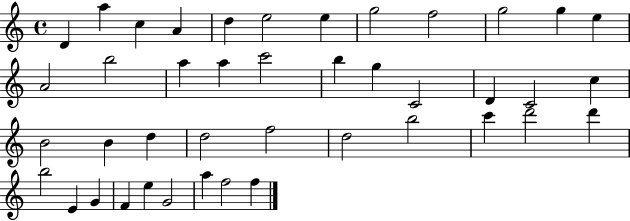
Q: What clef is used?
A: treble